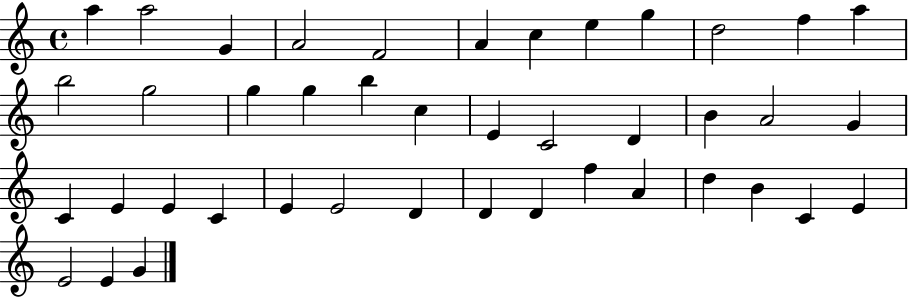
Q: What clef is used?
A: treble